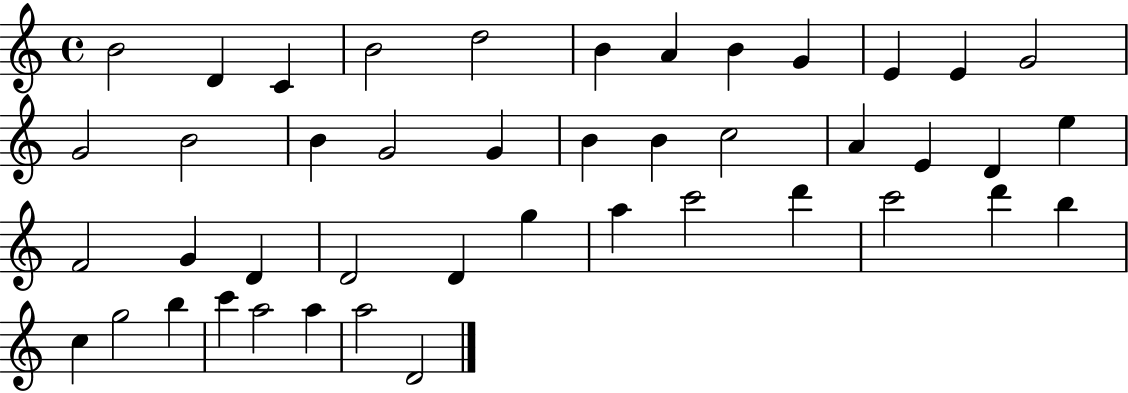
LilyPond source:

{
  \clef treble
  \time 4/4
  \defaultTimeSignature
  \key c \major
  b'2 d'4 c'4 | b'2 d''2 | b'4 a'4 b'4 g'4 | e'4 e'4 g'2 | \break g'2 b'2 | b'4 g'2 g'4 | b'4 b'4 c''2 | a'4 e'4 d'4 e''4 | \break f'2 g'4 d'4 | d'2 d'4 g''4 | a''4 c'''2 d'''4 | c'''2 d'''4 b''4 | \break c''4 g''2 b''4 | c'''4 a''2 a''4 | a''2 d'2 | \bar "|."
}